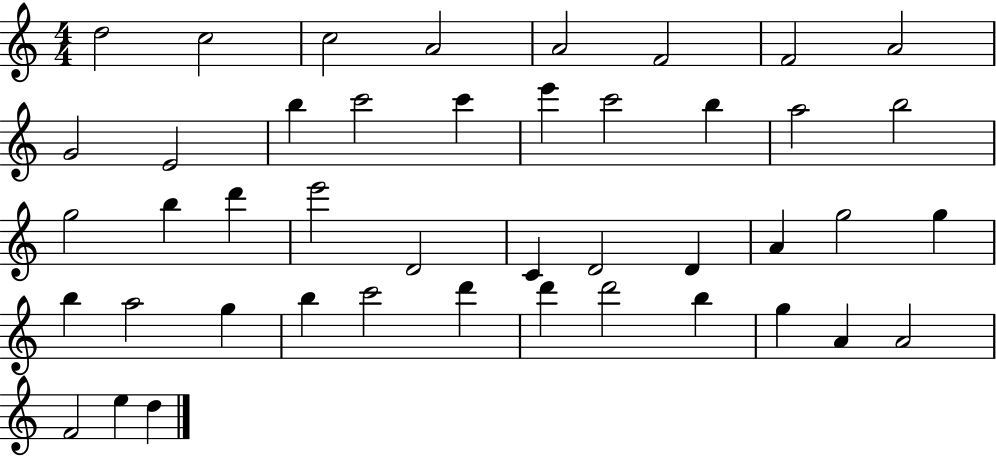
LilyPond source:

{
  \clef treble
  \numericTimeSignature
  \time 4/4
  \key c \major
  d''2 c''2 | c''2 a'2 | a'2 f'2 | f'2 a'2 | \break g'2 e'2 | b''4 c'''2 c'''4 | e'''4 c'''2 b''4 | a''2 b''2 | \break g''2 b''4 d'''4 | e'''2 d'2 | c'4 d'2 d'4 | a'4 g''2 g''4 | \break b''4 a''2 g''4 | b''4 c'''2 d'''4 | d'''4 d'''2 b''4 | g''4 a'4 a'2 | \break f'2 e''4 d''4 | \bar "|."
}